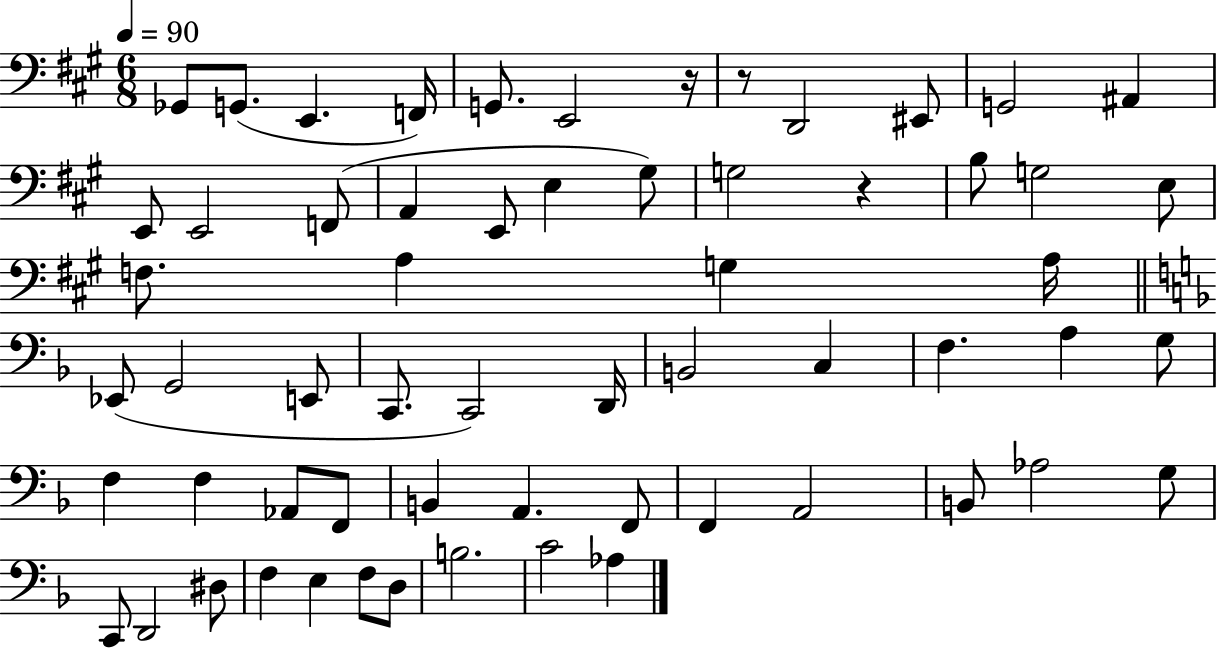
Gb2/e G2/e. E2/q. F2/s G2/e. E2/h R/s R/e D2/h E#2/e G2/h A#2/q E2/e E2/h F2/e A2/q E2/e E3/q G#3/e G3/h R/q B3/e G3/h E3/e F3/e. A3/q G3/q A3/s Eb2/e G2/h E2/e C2/e. C2/h D2/s B2/h C3/q F3/q. A3/q G3/e F3/q F3/q Ab2/e F2/e B2/q A2/q. F2/e F2/q A2/h B2/e Ab3/h G3/e C2/e D2/h D#3/e F3/q E3/q F3/e D3/e B3/h. C4/h Ab3/q